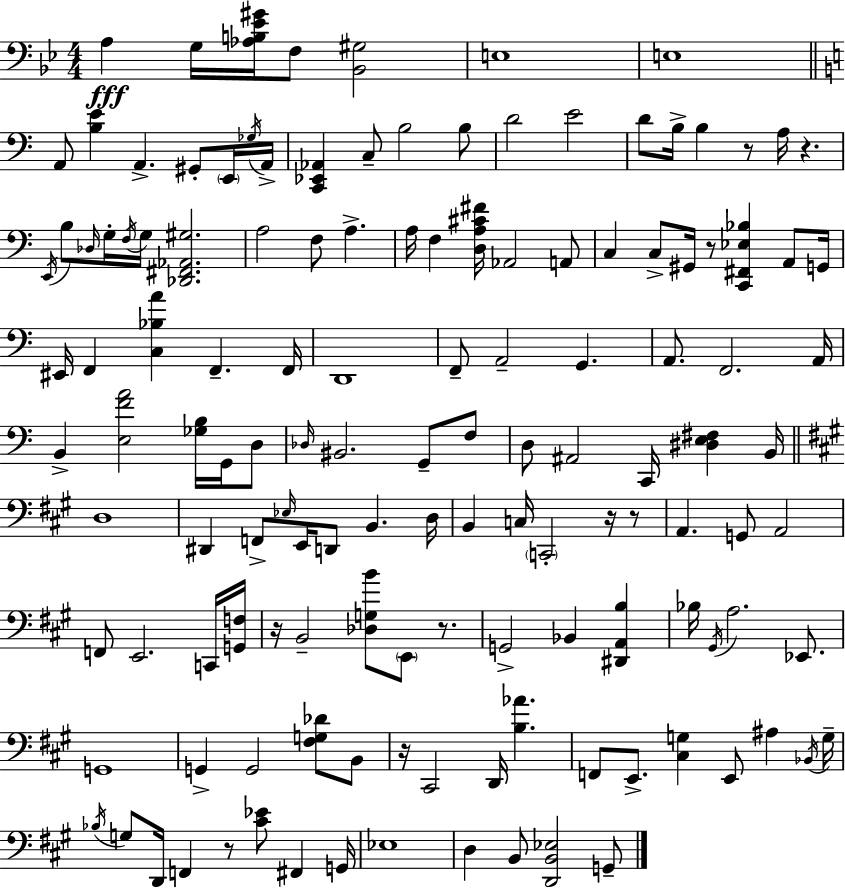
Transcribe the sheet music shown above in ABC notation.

X:1
T:
M:4/4
L:1/8
K:Bb clef=bass
!fff!A,2 G,/2 [_A,=B,E^G]/2 F, [_B,,^G,]4 | =E,8 | =E,8 ||
K:C clef=bass
A,, [B,E]2 !accent!A,,3 .^G,, E,,/2 {/_G,/2} !accent!A,,/2 | [C,,_E,,_A,,]2 !tenuto!C, B,4 B, | D4 E4 | D !accent!B,/2 B,2 z A,/2 z3 |
{/E,,/2} B, {_D,/2} .G,/2 {/F,/2} G,/2 [_D,,^F,,_A,,^G,]6 | A,4 F, !accent!A,3 | A,/2 F,2 [D,A,^C^F]/2 _A,,4 =A,, | C,2 !accent!C, ^G,,/2 z [C,,^F,,_E,_B,]2 A,, =G,,/2 |
^E,,/2 F,,2 [C,_B,A]2 !tenuto!F,,3 F,,/2 | D,,8 | !tenuto!F,, !tenuto!A,,4 G,,3 | A,,3/2 F,,6 A,,/2 |
!accent!B,,2 [E,FA]4 [_G,B,]/2 =G,,/2 D, | {_D,/2} ^B,,6 !tenuto!G,, F, | D, ^A,,4 C,,/2 [^D,E,^F,]2 B,,/2 ||
K:A clef=bass
D,8 | ^D,,2 !accent!=F,, {_E,/2} =E,,/2 =D,, B,,3 =D,/2 | B,,2 =C,/2 .=C,,4 z/2 z | A,,3 =G,, A,,4 |
=F,, E,,6 =C,,/2 [=G,,=F,]/2 | z/2 !tenuto!B,,4 [_D,=G,B] E,, z3/2 | !accent!=G,,4 _B,,2 [^D,,A,,=B,]2 | _B,/2 {/G,,/2} A,6 _E,,3/2 |
=G,,8 | !accent!=G,,2 =G,,4 [F,=G,_D] B,, | z/2 C,,4 D,,/2 [B,_A]3 | =F,, !accent!E,,3/2 [C,=G,]2 E,, ^A,2 {/_B,,/2} !tenuto!=G,/2 |
{/_B,/2} =G, D,,/2 =F,,2 z [C_E] ^F,,2 =G,,/2 | _E,8 | D,2 B,, [D,,B,,_E,]4 !tenuto!=G,, |]